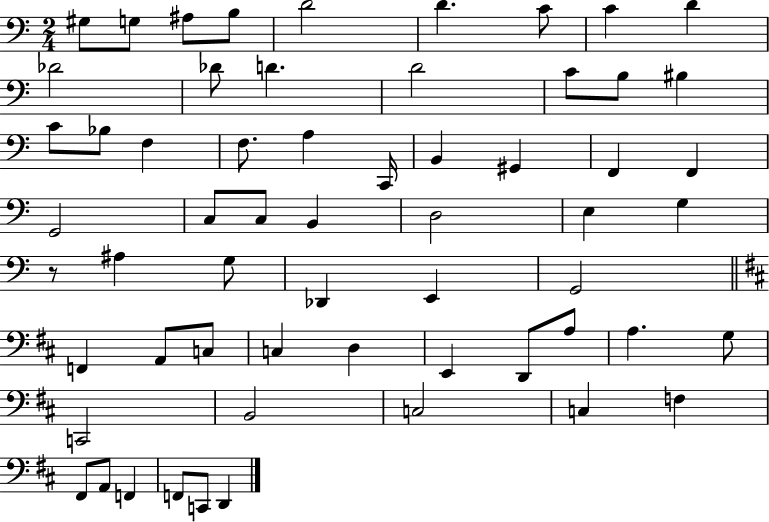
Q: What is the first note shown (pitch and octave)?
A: G#3